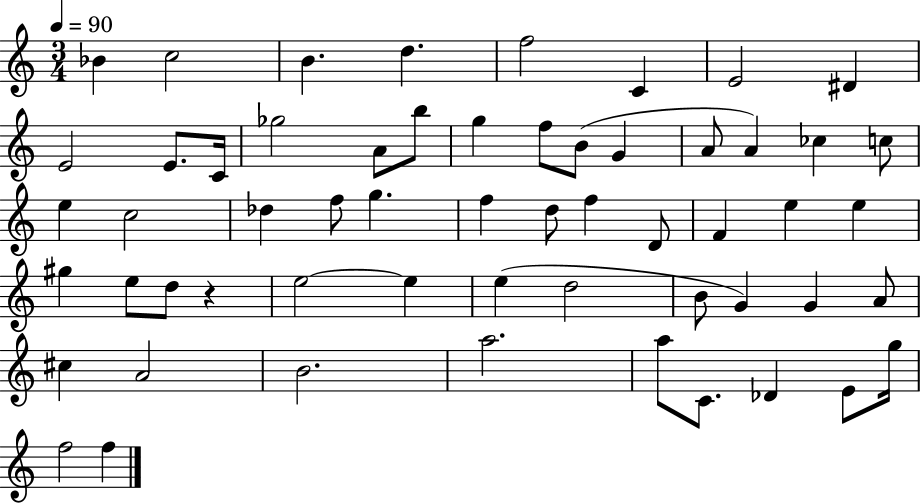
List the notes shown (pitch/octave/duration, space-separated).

Bb4/q C5/h B4/q. D5/q. F5/h C4/q E4/h D#4/q E4/h E4/e. C4/s Gb5/h A4/e B5/e G5/q F5/e B4/e G4/q A4/e A4/q Cb5/q C5/e E5/q C5/h Db5/q F5/e G5/q. F5/q D5/e F5/q D4/e F4/q E5/q E5/q G#5/q E5/e D5/e R/q E5/h E5/q E5/q D5/h B4/e G4/q G4/q A4/e C#5/q A4/h B4/h. A5/h. A5/e C4/e. Db4/q E4/e G5/s F5/h F5/q